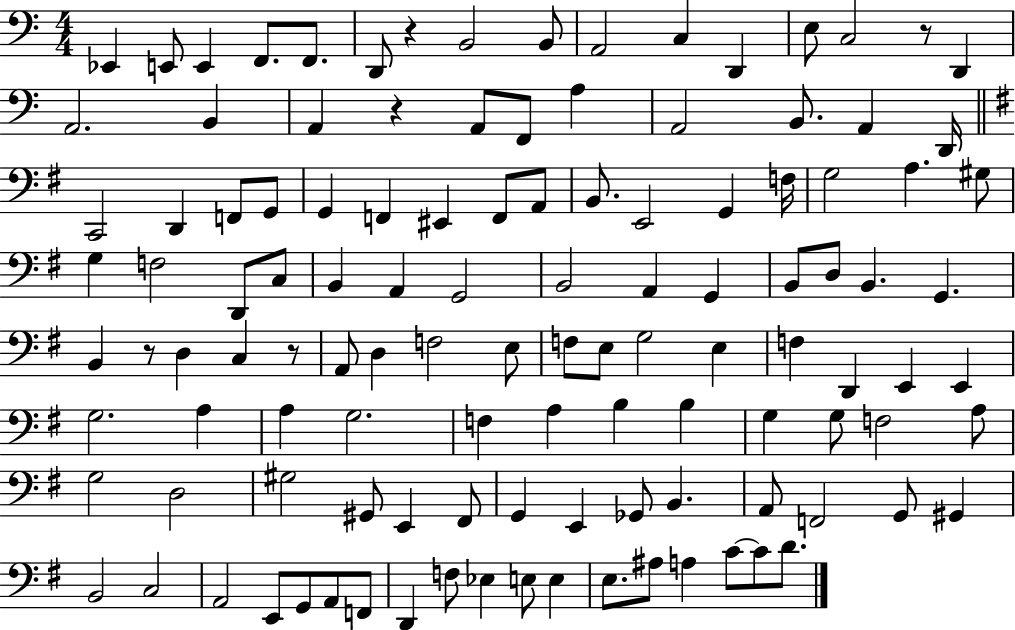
Eb2/q E2/e E2/q F2/e. F2/e. D2/e R/q B2/h B2/e A2/h C3/q D2/q E3/e C3/h R/e D2/q A2/h. B2/q A2/q R/q A2/e F2/e A3/q A2/h B2/e. A2/q D2/s C2/h D2/q F2/e G2/e G2/q F2/q E#2/q F2/e A2/e B2/e. E2/h G2/q F3/s G3/h A3/q. G#3/e G3/q F3/h D2/e C3/e B2/q A2/q G2/h B2/h A2/q G2/q B2/e D3/e B2/q. G2/q. B2/q R/e D3/q C3/q R/e A2/e D3/q F3/h E3/e F3/e E3/e G3/h E3/q F3/q D2/q E2/q E2/q G3/h. A3/q A3/q G3/h. F3/q A3/q B3/q B3/q G3/q G3/e F3/h A3/e G3/h D3/h G#3/h G#2/e E2/q F#2/e G2/q E2/q Gb2/e B2/q. A2/e F2/h G2/e G#2/q B2/h C3/h A2/h E2/e G2/e A2/e F2/e D2/q F3/e Eb3/q E3/e E3/q E3/e. A#3/e A3/q C4/e C4/e D4/e.